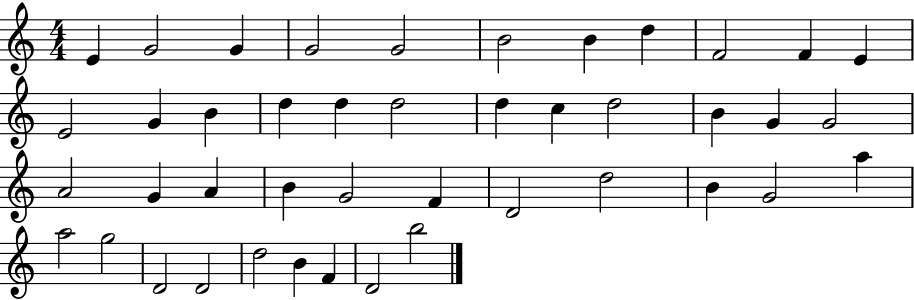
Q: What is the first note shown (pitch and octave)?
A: E4